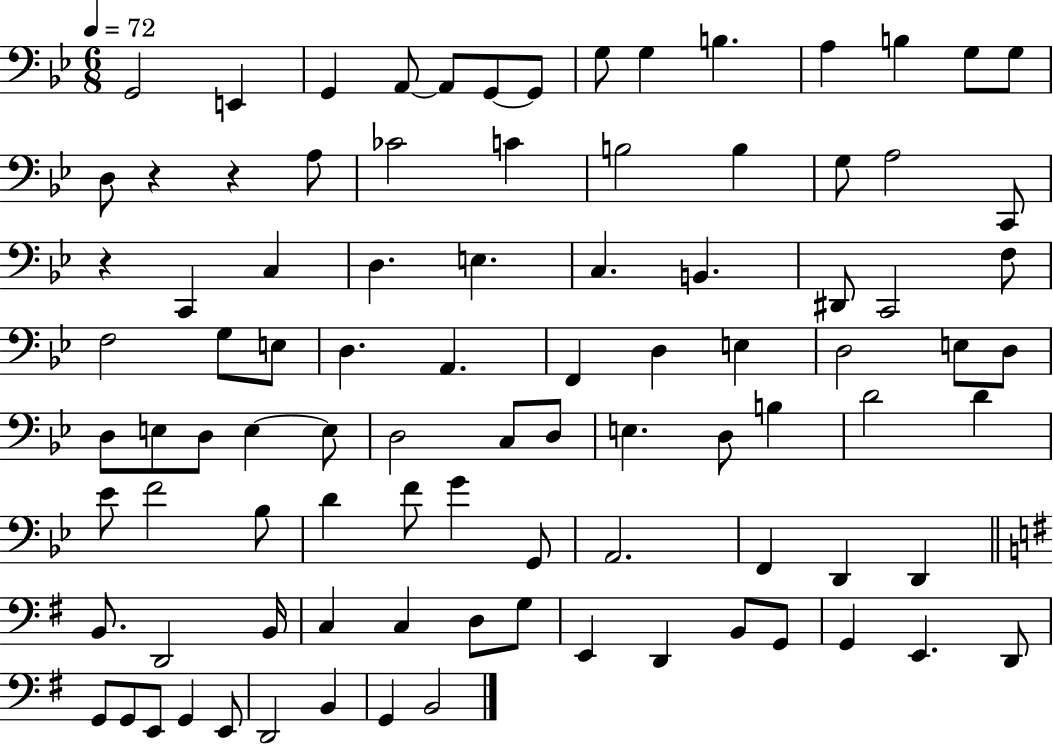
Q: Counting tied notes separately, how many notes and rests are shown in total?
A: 93